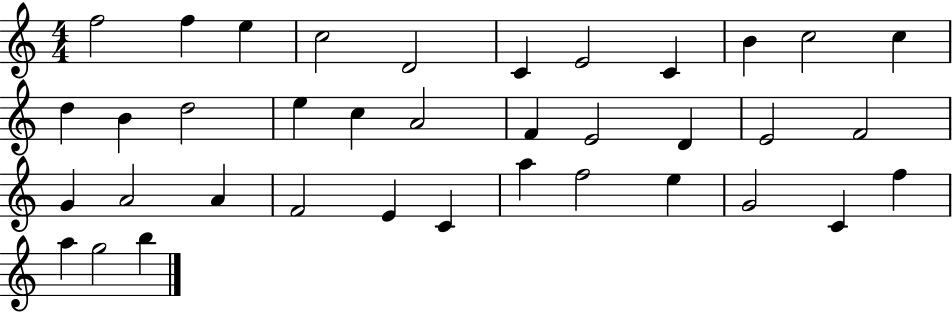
F5/h F5/q E5/q C5/h D4/h C4/q E4/h C4/q B4/q C5/h C5/q D5/q B4/q D5/h E5/q C5/q A4/h F4/q E4/h D4/q E4/h F4/h G4/q A4/h A4/q F4/h E4/q C4/q A5/q F5/h E5/q G4/h C4/q F5/q A5/q G5/h B5/q